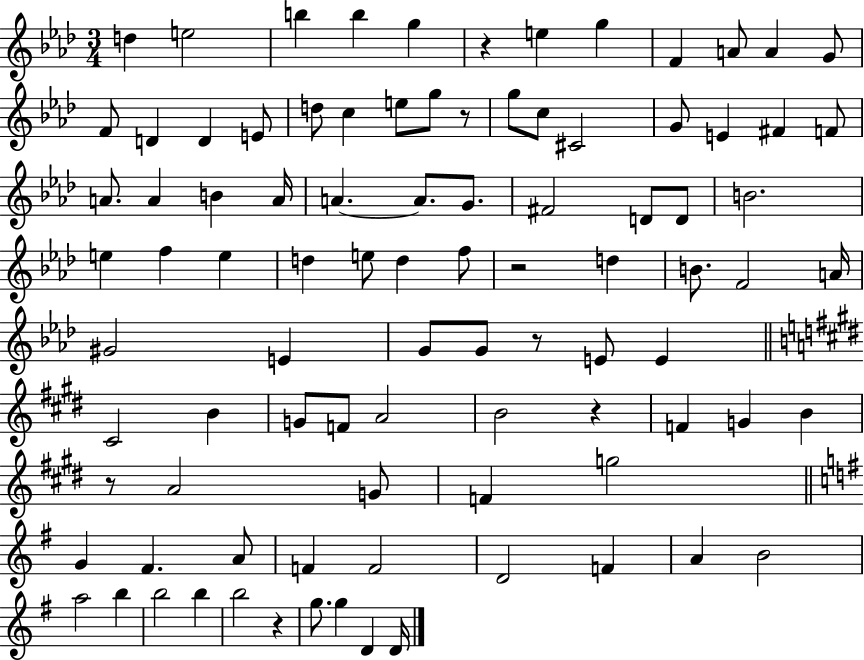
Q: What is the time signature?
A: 3/4